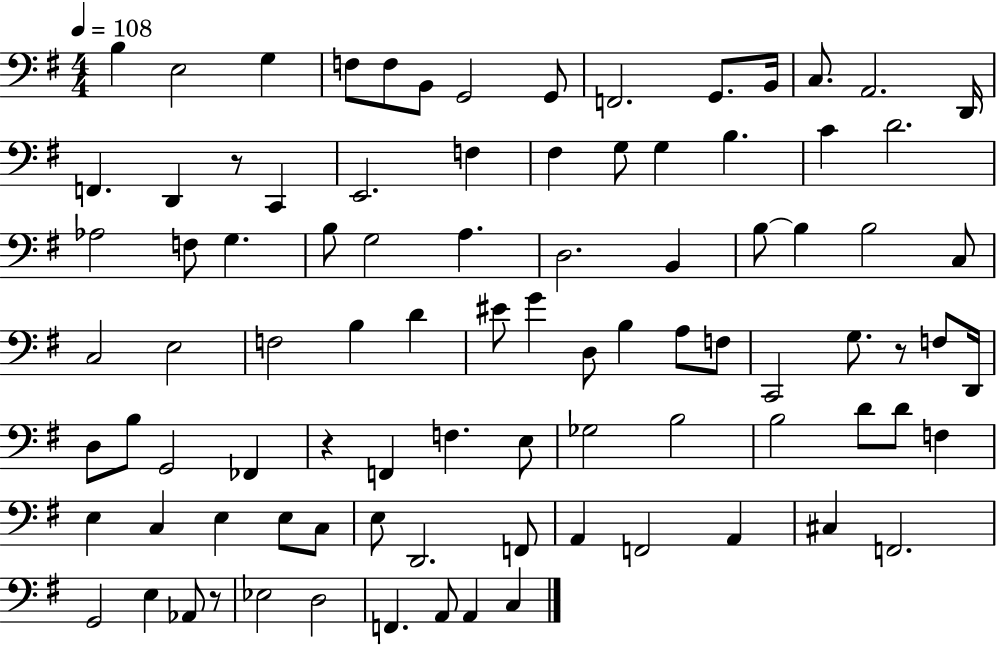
B3/q E3/h G3/q F3/e F3/e B2/e G2/h G2/e F2/h. G2/e. B2/s C3/e. A2/h. D2/s F2/q. D2/q R/e C2/q E2/h. F3/q F#3/q G3/e G3/q B3/q. C4/q D4/h. Ab3/h F3/e G3/q. B3/e G3/h A3/q. D3/h. B2/q B3/e B3/q B3/h C3/e C3/h E3/h F3/h B3/q D4/q E#4/e G4/q D3/e B3/q A3/e F3/e C2/h G3/e. R/e F3/e D2/s D3/e B3/e G2/h Fb2/q R/q F2/q F3/q. E3/e Gb3/h B3/h B3/h D4/e D4/e F3/q E3/q C3/q E3/q E3/e C3/e E3/e D2/h. F2/e A2/q F2/h A2/q C#3/q F2/h. G2/h E3/q Ab2/e R/e Eb3/h D3/h F2/q. A2/e A2/q C3/q